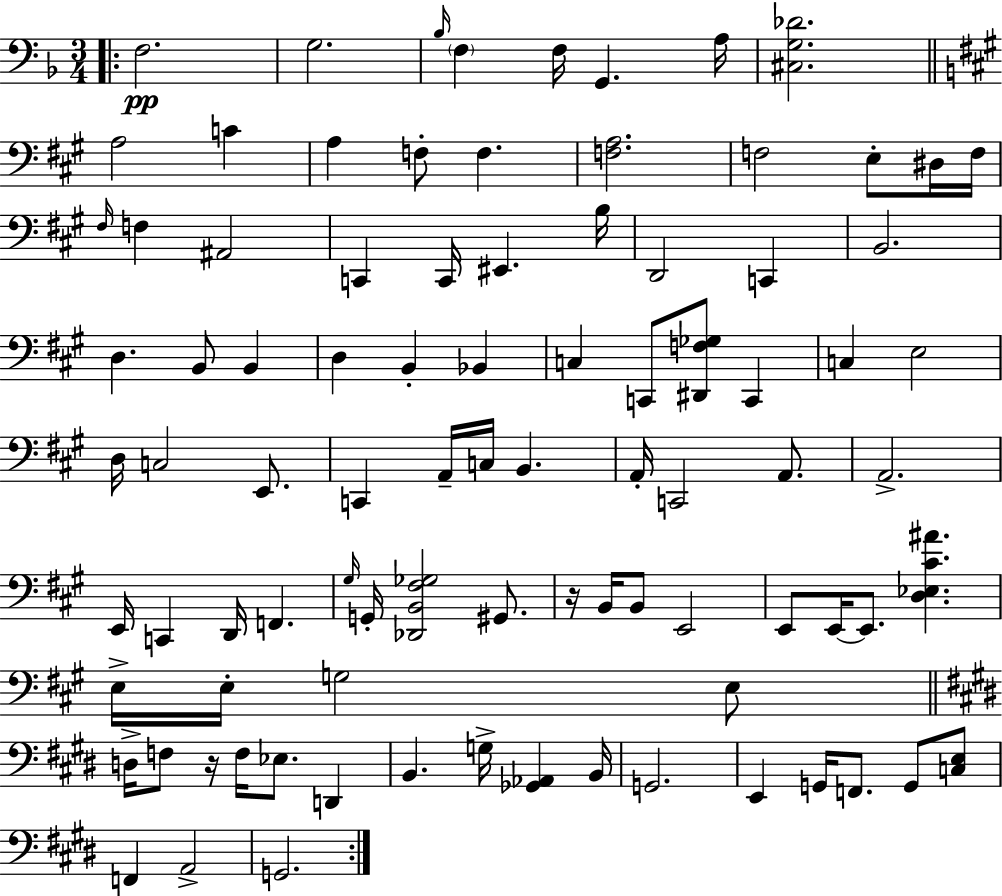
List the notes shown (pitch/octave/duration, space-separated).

F3/h. G3/h. {Bb3/s} F3/q F3/s G2/q. A3/s [C#3,G3,Db4]/h. A3/h C4/q A3/q F3/e F3/q. [F3,A3]/h. F3/h E3/e D#3/s F3/s {F#3/s} F3/q A#2/h C2/q C2/s E#2/q. B3/s D2/h C2/q B2/h. D3/q. B2/e B2/q D3/q B2/q Bb2/q C3/q C2/e [D#2,F3,Gb3]/e C2/q C3/q E3/h D3/s C3/h E2/e. C2/q A2/s C3/s B2/q. A2/s C2/h A2/e. A2/h. E2/s C2/q D2/s F2/q. {G#3/s} G2/s [Db2,B2,F#3,Gb3]/h G#2/e. R/s B2/s B2/e E2/h E2/e E2/s E2/e. [D3,Eb3,C#4,A#4]/q. E3/s E3/s G3/h E3/e D3/s F3/e R/s F3/s Eb3/e. D2/q B2/q. G3/s [Gb2,Ab2]/q B2/s G2/h. E2/q G2/s F2/e. G2/e [C3,E3]/e F2/q A2/h G2/h.